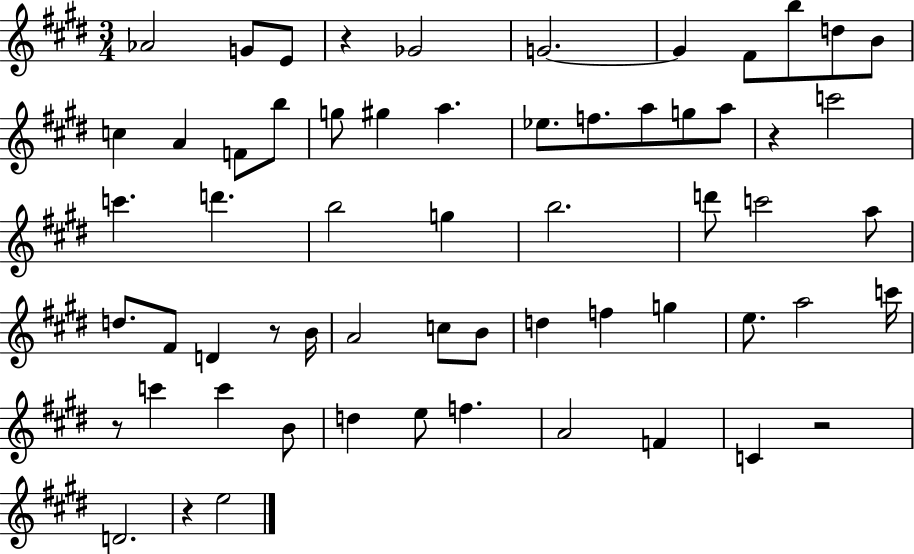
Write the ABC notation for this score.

X:1
T:
M:3/4
L:1/8
K:E
_A4 =G E | z2 _G4 | =G6- | =G2 F b =d B |
=c2 A2 =F b | =g ^g2 a3 | _e3/2 =f3/2 a =g a | z2 =c'4 |
=c'3 =d'3 | b4 =g2 | b6 | =d' =c'4 a |
=d3/2 F =D2 z B/2 | A4 =c B | =d2 =f2 =g2 | e3/2 a4 =c'/2 |
z =c'2 =c'2 B | =d2 e =f3 | A4 =F2 | =C2 z4 |
=D6 | z2 e4 |]